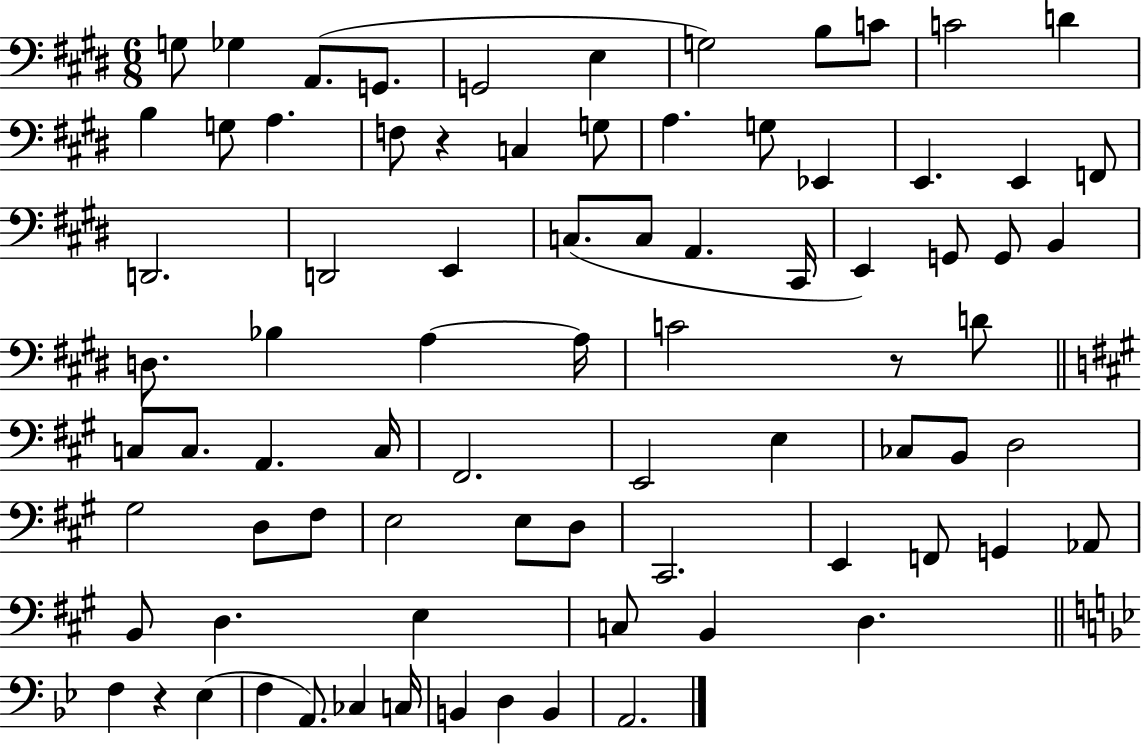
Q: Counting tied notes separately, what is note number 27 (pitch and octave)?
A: C3